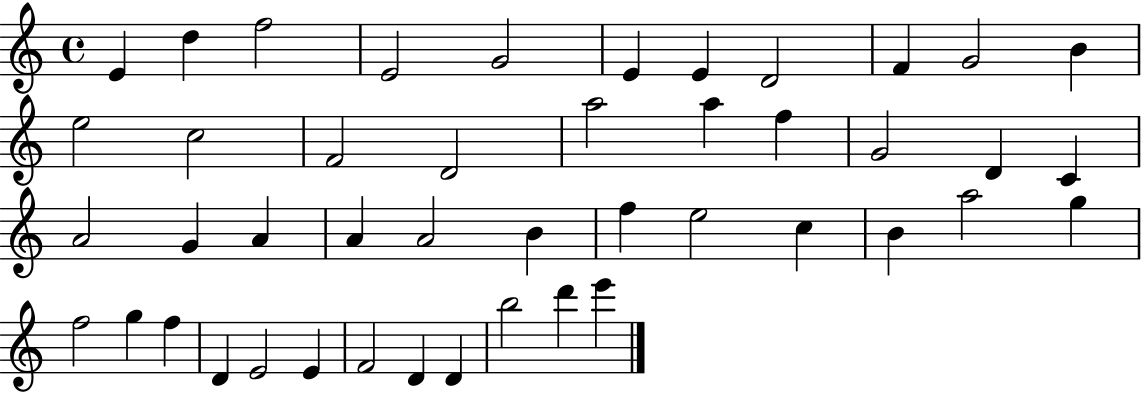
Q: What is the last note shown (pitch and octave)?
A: E6